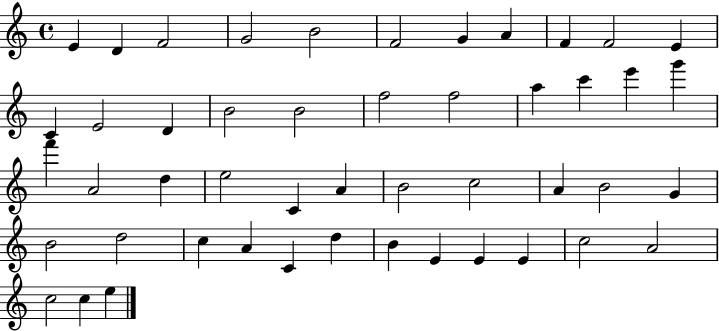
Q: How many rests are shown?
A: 0